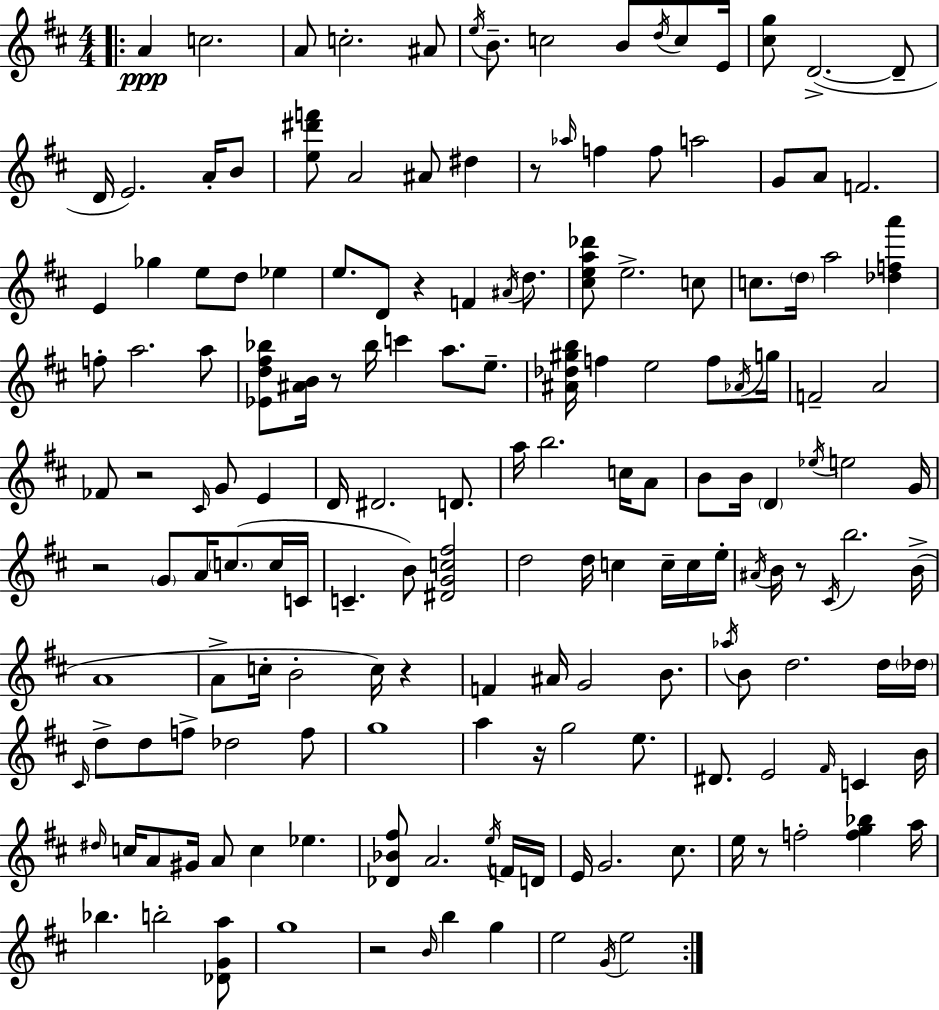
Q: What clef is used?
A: treble